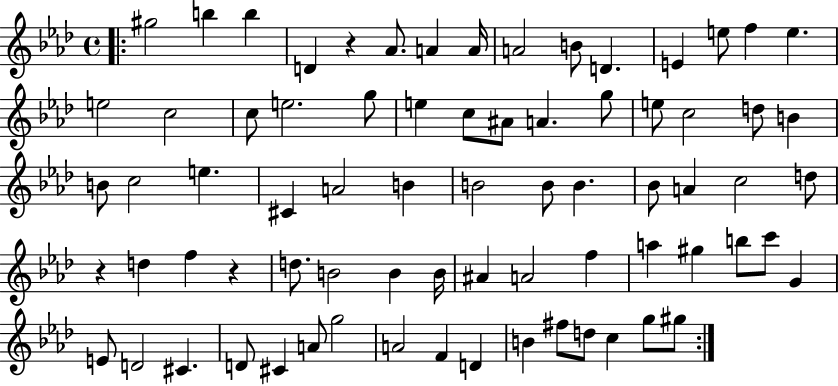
X:1
T:
M:C
L:1/8
K:Ab
|: ^g4 =b2 =b2 | =D2 z2 A3/2 =A2 =A/2 | =A4 =B =D3 | =E2 =e f2 =e3 |
=e4 c4 | c =e6 g | =e2 c ^A =A3 g | =e c4 =d =B2 |
=B c4 =e3 | ^C2 =A4 =B2 | =B4 =B =B3 | B =A2 c4 =d |
z2 =d2 f2 z2 | =d3/2 =B4 =B2 =B/2 | ^A2 =A4 f2 | =a2 ^g2 =b c' =G2 |
=E =D4 ^C3 | =D ^C2 =A g4 | =A4 F2 =D2 | =B2 ^f =d c2 g ^g :|